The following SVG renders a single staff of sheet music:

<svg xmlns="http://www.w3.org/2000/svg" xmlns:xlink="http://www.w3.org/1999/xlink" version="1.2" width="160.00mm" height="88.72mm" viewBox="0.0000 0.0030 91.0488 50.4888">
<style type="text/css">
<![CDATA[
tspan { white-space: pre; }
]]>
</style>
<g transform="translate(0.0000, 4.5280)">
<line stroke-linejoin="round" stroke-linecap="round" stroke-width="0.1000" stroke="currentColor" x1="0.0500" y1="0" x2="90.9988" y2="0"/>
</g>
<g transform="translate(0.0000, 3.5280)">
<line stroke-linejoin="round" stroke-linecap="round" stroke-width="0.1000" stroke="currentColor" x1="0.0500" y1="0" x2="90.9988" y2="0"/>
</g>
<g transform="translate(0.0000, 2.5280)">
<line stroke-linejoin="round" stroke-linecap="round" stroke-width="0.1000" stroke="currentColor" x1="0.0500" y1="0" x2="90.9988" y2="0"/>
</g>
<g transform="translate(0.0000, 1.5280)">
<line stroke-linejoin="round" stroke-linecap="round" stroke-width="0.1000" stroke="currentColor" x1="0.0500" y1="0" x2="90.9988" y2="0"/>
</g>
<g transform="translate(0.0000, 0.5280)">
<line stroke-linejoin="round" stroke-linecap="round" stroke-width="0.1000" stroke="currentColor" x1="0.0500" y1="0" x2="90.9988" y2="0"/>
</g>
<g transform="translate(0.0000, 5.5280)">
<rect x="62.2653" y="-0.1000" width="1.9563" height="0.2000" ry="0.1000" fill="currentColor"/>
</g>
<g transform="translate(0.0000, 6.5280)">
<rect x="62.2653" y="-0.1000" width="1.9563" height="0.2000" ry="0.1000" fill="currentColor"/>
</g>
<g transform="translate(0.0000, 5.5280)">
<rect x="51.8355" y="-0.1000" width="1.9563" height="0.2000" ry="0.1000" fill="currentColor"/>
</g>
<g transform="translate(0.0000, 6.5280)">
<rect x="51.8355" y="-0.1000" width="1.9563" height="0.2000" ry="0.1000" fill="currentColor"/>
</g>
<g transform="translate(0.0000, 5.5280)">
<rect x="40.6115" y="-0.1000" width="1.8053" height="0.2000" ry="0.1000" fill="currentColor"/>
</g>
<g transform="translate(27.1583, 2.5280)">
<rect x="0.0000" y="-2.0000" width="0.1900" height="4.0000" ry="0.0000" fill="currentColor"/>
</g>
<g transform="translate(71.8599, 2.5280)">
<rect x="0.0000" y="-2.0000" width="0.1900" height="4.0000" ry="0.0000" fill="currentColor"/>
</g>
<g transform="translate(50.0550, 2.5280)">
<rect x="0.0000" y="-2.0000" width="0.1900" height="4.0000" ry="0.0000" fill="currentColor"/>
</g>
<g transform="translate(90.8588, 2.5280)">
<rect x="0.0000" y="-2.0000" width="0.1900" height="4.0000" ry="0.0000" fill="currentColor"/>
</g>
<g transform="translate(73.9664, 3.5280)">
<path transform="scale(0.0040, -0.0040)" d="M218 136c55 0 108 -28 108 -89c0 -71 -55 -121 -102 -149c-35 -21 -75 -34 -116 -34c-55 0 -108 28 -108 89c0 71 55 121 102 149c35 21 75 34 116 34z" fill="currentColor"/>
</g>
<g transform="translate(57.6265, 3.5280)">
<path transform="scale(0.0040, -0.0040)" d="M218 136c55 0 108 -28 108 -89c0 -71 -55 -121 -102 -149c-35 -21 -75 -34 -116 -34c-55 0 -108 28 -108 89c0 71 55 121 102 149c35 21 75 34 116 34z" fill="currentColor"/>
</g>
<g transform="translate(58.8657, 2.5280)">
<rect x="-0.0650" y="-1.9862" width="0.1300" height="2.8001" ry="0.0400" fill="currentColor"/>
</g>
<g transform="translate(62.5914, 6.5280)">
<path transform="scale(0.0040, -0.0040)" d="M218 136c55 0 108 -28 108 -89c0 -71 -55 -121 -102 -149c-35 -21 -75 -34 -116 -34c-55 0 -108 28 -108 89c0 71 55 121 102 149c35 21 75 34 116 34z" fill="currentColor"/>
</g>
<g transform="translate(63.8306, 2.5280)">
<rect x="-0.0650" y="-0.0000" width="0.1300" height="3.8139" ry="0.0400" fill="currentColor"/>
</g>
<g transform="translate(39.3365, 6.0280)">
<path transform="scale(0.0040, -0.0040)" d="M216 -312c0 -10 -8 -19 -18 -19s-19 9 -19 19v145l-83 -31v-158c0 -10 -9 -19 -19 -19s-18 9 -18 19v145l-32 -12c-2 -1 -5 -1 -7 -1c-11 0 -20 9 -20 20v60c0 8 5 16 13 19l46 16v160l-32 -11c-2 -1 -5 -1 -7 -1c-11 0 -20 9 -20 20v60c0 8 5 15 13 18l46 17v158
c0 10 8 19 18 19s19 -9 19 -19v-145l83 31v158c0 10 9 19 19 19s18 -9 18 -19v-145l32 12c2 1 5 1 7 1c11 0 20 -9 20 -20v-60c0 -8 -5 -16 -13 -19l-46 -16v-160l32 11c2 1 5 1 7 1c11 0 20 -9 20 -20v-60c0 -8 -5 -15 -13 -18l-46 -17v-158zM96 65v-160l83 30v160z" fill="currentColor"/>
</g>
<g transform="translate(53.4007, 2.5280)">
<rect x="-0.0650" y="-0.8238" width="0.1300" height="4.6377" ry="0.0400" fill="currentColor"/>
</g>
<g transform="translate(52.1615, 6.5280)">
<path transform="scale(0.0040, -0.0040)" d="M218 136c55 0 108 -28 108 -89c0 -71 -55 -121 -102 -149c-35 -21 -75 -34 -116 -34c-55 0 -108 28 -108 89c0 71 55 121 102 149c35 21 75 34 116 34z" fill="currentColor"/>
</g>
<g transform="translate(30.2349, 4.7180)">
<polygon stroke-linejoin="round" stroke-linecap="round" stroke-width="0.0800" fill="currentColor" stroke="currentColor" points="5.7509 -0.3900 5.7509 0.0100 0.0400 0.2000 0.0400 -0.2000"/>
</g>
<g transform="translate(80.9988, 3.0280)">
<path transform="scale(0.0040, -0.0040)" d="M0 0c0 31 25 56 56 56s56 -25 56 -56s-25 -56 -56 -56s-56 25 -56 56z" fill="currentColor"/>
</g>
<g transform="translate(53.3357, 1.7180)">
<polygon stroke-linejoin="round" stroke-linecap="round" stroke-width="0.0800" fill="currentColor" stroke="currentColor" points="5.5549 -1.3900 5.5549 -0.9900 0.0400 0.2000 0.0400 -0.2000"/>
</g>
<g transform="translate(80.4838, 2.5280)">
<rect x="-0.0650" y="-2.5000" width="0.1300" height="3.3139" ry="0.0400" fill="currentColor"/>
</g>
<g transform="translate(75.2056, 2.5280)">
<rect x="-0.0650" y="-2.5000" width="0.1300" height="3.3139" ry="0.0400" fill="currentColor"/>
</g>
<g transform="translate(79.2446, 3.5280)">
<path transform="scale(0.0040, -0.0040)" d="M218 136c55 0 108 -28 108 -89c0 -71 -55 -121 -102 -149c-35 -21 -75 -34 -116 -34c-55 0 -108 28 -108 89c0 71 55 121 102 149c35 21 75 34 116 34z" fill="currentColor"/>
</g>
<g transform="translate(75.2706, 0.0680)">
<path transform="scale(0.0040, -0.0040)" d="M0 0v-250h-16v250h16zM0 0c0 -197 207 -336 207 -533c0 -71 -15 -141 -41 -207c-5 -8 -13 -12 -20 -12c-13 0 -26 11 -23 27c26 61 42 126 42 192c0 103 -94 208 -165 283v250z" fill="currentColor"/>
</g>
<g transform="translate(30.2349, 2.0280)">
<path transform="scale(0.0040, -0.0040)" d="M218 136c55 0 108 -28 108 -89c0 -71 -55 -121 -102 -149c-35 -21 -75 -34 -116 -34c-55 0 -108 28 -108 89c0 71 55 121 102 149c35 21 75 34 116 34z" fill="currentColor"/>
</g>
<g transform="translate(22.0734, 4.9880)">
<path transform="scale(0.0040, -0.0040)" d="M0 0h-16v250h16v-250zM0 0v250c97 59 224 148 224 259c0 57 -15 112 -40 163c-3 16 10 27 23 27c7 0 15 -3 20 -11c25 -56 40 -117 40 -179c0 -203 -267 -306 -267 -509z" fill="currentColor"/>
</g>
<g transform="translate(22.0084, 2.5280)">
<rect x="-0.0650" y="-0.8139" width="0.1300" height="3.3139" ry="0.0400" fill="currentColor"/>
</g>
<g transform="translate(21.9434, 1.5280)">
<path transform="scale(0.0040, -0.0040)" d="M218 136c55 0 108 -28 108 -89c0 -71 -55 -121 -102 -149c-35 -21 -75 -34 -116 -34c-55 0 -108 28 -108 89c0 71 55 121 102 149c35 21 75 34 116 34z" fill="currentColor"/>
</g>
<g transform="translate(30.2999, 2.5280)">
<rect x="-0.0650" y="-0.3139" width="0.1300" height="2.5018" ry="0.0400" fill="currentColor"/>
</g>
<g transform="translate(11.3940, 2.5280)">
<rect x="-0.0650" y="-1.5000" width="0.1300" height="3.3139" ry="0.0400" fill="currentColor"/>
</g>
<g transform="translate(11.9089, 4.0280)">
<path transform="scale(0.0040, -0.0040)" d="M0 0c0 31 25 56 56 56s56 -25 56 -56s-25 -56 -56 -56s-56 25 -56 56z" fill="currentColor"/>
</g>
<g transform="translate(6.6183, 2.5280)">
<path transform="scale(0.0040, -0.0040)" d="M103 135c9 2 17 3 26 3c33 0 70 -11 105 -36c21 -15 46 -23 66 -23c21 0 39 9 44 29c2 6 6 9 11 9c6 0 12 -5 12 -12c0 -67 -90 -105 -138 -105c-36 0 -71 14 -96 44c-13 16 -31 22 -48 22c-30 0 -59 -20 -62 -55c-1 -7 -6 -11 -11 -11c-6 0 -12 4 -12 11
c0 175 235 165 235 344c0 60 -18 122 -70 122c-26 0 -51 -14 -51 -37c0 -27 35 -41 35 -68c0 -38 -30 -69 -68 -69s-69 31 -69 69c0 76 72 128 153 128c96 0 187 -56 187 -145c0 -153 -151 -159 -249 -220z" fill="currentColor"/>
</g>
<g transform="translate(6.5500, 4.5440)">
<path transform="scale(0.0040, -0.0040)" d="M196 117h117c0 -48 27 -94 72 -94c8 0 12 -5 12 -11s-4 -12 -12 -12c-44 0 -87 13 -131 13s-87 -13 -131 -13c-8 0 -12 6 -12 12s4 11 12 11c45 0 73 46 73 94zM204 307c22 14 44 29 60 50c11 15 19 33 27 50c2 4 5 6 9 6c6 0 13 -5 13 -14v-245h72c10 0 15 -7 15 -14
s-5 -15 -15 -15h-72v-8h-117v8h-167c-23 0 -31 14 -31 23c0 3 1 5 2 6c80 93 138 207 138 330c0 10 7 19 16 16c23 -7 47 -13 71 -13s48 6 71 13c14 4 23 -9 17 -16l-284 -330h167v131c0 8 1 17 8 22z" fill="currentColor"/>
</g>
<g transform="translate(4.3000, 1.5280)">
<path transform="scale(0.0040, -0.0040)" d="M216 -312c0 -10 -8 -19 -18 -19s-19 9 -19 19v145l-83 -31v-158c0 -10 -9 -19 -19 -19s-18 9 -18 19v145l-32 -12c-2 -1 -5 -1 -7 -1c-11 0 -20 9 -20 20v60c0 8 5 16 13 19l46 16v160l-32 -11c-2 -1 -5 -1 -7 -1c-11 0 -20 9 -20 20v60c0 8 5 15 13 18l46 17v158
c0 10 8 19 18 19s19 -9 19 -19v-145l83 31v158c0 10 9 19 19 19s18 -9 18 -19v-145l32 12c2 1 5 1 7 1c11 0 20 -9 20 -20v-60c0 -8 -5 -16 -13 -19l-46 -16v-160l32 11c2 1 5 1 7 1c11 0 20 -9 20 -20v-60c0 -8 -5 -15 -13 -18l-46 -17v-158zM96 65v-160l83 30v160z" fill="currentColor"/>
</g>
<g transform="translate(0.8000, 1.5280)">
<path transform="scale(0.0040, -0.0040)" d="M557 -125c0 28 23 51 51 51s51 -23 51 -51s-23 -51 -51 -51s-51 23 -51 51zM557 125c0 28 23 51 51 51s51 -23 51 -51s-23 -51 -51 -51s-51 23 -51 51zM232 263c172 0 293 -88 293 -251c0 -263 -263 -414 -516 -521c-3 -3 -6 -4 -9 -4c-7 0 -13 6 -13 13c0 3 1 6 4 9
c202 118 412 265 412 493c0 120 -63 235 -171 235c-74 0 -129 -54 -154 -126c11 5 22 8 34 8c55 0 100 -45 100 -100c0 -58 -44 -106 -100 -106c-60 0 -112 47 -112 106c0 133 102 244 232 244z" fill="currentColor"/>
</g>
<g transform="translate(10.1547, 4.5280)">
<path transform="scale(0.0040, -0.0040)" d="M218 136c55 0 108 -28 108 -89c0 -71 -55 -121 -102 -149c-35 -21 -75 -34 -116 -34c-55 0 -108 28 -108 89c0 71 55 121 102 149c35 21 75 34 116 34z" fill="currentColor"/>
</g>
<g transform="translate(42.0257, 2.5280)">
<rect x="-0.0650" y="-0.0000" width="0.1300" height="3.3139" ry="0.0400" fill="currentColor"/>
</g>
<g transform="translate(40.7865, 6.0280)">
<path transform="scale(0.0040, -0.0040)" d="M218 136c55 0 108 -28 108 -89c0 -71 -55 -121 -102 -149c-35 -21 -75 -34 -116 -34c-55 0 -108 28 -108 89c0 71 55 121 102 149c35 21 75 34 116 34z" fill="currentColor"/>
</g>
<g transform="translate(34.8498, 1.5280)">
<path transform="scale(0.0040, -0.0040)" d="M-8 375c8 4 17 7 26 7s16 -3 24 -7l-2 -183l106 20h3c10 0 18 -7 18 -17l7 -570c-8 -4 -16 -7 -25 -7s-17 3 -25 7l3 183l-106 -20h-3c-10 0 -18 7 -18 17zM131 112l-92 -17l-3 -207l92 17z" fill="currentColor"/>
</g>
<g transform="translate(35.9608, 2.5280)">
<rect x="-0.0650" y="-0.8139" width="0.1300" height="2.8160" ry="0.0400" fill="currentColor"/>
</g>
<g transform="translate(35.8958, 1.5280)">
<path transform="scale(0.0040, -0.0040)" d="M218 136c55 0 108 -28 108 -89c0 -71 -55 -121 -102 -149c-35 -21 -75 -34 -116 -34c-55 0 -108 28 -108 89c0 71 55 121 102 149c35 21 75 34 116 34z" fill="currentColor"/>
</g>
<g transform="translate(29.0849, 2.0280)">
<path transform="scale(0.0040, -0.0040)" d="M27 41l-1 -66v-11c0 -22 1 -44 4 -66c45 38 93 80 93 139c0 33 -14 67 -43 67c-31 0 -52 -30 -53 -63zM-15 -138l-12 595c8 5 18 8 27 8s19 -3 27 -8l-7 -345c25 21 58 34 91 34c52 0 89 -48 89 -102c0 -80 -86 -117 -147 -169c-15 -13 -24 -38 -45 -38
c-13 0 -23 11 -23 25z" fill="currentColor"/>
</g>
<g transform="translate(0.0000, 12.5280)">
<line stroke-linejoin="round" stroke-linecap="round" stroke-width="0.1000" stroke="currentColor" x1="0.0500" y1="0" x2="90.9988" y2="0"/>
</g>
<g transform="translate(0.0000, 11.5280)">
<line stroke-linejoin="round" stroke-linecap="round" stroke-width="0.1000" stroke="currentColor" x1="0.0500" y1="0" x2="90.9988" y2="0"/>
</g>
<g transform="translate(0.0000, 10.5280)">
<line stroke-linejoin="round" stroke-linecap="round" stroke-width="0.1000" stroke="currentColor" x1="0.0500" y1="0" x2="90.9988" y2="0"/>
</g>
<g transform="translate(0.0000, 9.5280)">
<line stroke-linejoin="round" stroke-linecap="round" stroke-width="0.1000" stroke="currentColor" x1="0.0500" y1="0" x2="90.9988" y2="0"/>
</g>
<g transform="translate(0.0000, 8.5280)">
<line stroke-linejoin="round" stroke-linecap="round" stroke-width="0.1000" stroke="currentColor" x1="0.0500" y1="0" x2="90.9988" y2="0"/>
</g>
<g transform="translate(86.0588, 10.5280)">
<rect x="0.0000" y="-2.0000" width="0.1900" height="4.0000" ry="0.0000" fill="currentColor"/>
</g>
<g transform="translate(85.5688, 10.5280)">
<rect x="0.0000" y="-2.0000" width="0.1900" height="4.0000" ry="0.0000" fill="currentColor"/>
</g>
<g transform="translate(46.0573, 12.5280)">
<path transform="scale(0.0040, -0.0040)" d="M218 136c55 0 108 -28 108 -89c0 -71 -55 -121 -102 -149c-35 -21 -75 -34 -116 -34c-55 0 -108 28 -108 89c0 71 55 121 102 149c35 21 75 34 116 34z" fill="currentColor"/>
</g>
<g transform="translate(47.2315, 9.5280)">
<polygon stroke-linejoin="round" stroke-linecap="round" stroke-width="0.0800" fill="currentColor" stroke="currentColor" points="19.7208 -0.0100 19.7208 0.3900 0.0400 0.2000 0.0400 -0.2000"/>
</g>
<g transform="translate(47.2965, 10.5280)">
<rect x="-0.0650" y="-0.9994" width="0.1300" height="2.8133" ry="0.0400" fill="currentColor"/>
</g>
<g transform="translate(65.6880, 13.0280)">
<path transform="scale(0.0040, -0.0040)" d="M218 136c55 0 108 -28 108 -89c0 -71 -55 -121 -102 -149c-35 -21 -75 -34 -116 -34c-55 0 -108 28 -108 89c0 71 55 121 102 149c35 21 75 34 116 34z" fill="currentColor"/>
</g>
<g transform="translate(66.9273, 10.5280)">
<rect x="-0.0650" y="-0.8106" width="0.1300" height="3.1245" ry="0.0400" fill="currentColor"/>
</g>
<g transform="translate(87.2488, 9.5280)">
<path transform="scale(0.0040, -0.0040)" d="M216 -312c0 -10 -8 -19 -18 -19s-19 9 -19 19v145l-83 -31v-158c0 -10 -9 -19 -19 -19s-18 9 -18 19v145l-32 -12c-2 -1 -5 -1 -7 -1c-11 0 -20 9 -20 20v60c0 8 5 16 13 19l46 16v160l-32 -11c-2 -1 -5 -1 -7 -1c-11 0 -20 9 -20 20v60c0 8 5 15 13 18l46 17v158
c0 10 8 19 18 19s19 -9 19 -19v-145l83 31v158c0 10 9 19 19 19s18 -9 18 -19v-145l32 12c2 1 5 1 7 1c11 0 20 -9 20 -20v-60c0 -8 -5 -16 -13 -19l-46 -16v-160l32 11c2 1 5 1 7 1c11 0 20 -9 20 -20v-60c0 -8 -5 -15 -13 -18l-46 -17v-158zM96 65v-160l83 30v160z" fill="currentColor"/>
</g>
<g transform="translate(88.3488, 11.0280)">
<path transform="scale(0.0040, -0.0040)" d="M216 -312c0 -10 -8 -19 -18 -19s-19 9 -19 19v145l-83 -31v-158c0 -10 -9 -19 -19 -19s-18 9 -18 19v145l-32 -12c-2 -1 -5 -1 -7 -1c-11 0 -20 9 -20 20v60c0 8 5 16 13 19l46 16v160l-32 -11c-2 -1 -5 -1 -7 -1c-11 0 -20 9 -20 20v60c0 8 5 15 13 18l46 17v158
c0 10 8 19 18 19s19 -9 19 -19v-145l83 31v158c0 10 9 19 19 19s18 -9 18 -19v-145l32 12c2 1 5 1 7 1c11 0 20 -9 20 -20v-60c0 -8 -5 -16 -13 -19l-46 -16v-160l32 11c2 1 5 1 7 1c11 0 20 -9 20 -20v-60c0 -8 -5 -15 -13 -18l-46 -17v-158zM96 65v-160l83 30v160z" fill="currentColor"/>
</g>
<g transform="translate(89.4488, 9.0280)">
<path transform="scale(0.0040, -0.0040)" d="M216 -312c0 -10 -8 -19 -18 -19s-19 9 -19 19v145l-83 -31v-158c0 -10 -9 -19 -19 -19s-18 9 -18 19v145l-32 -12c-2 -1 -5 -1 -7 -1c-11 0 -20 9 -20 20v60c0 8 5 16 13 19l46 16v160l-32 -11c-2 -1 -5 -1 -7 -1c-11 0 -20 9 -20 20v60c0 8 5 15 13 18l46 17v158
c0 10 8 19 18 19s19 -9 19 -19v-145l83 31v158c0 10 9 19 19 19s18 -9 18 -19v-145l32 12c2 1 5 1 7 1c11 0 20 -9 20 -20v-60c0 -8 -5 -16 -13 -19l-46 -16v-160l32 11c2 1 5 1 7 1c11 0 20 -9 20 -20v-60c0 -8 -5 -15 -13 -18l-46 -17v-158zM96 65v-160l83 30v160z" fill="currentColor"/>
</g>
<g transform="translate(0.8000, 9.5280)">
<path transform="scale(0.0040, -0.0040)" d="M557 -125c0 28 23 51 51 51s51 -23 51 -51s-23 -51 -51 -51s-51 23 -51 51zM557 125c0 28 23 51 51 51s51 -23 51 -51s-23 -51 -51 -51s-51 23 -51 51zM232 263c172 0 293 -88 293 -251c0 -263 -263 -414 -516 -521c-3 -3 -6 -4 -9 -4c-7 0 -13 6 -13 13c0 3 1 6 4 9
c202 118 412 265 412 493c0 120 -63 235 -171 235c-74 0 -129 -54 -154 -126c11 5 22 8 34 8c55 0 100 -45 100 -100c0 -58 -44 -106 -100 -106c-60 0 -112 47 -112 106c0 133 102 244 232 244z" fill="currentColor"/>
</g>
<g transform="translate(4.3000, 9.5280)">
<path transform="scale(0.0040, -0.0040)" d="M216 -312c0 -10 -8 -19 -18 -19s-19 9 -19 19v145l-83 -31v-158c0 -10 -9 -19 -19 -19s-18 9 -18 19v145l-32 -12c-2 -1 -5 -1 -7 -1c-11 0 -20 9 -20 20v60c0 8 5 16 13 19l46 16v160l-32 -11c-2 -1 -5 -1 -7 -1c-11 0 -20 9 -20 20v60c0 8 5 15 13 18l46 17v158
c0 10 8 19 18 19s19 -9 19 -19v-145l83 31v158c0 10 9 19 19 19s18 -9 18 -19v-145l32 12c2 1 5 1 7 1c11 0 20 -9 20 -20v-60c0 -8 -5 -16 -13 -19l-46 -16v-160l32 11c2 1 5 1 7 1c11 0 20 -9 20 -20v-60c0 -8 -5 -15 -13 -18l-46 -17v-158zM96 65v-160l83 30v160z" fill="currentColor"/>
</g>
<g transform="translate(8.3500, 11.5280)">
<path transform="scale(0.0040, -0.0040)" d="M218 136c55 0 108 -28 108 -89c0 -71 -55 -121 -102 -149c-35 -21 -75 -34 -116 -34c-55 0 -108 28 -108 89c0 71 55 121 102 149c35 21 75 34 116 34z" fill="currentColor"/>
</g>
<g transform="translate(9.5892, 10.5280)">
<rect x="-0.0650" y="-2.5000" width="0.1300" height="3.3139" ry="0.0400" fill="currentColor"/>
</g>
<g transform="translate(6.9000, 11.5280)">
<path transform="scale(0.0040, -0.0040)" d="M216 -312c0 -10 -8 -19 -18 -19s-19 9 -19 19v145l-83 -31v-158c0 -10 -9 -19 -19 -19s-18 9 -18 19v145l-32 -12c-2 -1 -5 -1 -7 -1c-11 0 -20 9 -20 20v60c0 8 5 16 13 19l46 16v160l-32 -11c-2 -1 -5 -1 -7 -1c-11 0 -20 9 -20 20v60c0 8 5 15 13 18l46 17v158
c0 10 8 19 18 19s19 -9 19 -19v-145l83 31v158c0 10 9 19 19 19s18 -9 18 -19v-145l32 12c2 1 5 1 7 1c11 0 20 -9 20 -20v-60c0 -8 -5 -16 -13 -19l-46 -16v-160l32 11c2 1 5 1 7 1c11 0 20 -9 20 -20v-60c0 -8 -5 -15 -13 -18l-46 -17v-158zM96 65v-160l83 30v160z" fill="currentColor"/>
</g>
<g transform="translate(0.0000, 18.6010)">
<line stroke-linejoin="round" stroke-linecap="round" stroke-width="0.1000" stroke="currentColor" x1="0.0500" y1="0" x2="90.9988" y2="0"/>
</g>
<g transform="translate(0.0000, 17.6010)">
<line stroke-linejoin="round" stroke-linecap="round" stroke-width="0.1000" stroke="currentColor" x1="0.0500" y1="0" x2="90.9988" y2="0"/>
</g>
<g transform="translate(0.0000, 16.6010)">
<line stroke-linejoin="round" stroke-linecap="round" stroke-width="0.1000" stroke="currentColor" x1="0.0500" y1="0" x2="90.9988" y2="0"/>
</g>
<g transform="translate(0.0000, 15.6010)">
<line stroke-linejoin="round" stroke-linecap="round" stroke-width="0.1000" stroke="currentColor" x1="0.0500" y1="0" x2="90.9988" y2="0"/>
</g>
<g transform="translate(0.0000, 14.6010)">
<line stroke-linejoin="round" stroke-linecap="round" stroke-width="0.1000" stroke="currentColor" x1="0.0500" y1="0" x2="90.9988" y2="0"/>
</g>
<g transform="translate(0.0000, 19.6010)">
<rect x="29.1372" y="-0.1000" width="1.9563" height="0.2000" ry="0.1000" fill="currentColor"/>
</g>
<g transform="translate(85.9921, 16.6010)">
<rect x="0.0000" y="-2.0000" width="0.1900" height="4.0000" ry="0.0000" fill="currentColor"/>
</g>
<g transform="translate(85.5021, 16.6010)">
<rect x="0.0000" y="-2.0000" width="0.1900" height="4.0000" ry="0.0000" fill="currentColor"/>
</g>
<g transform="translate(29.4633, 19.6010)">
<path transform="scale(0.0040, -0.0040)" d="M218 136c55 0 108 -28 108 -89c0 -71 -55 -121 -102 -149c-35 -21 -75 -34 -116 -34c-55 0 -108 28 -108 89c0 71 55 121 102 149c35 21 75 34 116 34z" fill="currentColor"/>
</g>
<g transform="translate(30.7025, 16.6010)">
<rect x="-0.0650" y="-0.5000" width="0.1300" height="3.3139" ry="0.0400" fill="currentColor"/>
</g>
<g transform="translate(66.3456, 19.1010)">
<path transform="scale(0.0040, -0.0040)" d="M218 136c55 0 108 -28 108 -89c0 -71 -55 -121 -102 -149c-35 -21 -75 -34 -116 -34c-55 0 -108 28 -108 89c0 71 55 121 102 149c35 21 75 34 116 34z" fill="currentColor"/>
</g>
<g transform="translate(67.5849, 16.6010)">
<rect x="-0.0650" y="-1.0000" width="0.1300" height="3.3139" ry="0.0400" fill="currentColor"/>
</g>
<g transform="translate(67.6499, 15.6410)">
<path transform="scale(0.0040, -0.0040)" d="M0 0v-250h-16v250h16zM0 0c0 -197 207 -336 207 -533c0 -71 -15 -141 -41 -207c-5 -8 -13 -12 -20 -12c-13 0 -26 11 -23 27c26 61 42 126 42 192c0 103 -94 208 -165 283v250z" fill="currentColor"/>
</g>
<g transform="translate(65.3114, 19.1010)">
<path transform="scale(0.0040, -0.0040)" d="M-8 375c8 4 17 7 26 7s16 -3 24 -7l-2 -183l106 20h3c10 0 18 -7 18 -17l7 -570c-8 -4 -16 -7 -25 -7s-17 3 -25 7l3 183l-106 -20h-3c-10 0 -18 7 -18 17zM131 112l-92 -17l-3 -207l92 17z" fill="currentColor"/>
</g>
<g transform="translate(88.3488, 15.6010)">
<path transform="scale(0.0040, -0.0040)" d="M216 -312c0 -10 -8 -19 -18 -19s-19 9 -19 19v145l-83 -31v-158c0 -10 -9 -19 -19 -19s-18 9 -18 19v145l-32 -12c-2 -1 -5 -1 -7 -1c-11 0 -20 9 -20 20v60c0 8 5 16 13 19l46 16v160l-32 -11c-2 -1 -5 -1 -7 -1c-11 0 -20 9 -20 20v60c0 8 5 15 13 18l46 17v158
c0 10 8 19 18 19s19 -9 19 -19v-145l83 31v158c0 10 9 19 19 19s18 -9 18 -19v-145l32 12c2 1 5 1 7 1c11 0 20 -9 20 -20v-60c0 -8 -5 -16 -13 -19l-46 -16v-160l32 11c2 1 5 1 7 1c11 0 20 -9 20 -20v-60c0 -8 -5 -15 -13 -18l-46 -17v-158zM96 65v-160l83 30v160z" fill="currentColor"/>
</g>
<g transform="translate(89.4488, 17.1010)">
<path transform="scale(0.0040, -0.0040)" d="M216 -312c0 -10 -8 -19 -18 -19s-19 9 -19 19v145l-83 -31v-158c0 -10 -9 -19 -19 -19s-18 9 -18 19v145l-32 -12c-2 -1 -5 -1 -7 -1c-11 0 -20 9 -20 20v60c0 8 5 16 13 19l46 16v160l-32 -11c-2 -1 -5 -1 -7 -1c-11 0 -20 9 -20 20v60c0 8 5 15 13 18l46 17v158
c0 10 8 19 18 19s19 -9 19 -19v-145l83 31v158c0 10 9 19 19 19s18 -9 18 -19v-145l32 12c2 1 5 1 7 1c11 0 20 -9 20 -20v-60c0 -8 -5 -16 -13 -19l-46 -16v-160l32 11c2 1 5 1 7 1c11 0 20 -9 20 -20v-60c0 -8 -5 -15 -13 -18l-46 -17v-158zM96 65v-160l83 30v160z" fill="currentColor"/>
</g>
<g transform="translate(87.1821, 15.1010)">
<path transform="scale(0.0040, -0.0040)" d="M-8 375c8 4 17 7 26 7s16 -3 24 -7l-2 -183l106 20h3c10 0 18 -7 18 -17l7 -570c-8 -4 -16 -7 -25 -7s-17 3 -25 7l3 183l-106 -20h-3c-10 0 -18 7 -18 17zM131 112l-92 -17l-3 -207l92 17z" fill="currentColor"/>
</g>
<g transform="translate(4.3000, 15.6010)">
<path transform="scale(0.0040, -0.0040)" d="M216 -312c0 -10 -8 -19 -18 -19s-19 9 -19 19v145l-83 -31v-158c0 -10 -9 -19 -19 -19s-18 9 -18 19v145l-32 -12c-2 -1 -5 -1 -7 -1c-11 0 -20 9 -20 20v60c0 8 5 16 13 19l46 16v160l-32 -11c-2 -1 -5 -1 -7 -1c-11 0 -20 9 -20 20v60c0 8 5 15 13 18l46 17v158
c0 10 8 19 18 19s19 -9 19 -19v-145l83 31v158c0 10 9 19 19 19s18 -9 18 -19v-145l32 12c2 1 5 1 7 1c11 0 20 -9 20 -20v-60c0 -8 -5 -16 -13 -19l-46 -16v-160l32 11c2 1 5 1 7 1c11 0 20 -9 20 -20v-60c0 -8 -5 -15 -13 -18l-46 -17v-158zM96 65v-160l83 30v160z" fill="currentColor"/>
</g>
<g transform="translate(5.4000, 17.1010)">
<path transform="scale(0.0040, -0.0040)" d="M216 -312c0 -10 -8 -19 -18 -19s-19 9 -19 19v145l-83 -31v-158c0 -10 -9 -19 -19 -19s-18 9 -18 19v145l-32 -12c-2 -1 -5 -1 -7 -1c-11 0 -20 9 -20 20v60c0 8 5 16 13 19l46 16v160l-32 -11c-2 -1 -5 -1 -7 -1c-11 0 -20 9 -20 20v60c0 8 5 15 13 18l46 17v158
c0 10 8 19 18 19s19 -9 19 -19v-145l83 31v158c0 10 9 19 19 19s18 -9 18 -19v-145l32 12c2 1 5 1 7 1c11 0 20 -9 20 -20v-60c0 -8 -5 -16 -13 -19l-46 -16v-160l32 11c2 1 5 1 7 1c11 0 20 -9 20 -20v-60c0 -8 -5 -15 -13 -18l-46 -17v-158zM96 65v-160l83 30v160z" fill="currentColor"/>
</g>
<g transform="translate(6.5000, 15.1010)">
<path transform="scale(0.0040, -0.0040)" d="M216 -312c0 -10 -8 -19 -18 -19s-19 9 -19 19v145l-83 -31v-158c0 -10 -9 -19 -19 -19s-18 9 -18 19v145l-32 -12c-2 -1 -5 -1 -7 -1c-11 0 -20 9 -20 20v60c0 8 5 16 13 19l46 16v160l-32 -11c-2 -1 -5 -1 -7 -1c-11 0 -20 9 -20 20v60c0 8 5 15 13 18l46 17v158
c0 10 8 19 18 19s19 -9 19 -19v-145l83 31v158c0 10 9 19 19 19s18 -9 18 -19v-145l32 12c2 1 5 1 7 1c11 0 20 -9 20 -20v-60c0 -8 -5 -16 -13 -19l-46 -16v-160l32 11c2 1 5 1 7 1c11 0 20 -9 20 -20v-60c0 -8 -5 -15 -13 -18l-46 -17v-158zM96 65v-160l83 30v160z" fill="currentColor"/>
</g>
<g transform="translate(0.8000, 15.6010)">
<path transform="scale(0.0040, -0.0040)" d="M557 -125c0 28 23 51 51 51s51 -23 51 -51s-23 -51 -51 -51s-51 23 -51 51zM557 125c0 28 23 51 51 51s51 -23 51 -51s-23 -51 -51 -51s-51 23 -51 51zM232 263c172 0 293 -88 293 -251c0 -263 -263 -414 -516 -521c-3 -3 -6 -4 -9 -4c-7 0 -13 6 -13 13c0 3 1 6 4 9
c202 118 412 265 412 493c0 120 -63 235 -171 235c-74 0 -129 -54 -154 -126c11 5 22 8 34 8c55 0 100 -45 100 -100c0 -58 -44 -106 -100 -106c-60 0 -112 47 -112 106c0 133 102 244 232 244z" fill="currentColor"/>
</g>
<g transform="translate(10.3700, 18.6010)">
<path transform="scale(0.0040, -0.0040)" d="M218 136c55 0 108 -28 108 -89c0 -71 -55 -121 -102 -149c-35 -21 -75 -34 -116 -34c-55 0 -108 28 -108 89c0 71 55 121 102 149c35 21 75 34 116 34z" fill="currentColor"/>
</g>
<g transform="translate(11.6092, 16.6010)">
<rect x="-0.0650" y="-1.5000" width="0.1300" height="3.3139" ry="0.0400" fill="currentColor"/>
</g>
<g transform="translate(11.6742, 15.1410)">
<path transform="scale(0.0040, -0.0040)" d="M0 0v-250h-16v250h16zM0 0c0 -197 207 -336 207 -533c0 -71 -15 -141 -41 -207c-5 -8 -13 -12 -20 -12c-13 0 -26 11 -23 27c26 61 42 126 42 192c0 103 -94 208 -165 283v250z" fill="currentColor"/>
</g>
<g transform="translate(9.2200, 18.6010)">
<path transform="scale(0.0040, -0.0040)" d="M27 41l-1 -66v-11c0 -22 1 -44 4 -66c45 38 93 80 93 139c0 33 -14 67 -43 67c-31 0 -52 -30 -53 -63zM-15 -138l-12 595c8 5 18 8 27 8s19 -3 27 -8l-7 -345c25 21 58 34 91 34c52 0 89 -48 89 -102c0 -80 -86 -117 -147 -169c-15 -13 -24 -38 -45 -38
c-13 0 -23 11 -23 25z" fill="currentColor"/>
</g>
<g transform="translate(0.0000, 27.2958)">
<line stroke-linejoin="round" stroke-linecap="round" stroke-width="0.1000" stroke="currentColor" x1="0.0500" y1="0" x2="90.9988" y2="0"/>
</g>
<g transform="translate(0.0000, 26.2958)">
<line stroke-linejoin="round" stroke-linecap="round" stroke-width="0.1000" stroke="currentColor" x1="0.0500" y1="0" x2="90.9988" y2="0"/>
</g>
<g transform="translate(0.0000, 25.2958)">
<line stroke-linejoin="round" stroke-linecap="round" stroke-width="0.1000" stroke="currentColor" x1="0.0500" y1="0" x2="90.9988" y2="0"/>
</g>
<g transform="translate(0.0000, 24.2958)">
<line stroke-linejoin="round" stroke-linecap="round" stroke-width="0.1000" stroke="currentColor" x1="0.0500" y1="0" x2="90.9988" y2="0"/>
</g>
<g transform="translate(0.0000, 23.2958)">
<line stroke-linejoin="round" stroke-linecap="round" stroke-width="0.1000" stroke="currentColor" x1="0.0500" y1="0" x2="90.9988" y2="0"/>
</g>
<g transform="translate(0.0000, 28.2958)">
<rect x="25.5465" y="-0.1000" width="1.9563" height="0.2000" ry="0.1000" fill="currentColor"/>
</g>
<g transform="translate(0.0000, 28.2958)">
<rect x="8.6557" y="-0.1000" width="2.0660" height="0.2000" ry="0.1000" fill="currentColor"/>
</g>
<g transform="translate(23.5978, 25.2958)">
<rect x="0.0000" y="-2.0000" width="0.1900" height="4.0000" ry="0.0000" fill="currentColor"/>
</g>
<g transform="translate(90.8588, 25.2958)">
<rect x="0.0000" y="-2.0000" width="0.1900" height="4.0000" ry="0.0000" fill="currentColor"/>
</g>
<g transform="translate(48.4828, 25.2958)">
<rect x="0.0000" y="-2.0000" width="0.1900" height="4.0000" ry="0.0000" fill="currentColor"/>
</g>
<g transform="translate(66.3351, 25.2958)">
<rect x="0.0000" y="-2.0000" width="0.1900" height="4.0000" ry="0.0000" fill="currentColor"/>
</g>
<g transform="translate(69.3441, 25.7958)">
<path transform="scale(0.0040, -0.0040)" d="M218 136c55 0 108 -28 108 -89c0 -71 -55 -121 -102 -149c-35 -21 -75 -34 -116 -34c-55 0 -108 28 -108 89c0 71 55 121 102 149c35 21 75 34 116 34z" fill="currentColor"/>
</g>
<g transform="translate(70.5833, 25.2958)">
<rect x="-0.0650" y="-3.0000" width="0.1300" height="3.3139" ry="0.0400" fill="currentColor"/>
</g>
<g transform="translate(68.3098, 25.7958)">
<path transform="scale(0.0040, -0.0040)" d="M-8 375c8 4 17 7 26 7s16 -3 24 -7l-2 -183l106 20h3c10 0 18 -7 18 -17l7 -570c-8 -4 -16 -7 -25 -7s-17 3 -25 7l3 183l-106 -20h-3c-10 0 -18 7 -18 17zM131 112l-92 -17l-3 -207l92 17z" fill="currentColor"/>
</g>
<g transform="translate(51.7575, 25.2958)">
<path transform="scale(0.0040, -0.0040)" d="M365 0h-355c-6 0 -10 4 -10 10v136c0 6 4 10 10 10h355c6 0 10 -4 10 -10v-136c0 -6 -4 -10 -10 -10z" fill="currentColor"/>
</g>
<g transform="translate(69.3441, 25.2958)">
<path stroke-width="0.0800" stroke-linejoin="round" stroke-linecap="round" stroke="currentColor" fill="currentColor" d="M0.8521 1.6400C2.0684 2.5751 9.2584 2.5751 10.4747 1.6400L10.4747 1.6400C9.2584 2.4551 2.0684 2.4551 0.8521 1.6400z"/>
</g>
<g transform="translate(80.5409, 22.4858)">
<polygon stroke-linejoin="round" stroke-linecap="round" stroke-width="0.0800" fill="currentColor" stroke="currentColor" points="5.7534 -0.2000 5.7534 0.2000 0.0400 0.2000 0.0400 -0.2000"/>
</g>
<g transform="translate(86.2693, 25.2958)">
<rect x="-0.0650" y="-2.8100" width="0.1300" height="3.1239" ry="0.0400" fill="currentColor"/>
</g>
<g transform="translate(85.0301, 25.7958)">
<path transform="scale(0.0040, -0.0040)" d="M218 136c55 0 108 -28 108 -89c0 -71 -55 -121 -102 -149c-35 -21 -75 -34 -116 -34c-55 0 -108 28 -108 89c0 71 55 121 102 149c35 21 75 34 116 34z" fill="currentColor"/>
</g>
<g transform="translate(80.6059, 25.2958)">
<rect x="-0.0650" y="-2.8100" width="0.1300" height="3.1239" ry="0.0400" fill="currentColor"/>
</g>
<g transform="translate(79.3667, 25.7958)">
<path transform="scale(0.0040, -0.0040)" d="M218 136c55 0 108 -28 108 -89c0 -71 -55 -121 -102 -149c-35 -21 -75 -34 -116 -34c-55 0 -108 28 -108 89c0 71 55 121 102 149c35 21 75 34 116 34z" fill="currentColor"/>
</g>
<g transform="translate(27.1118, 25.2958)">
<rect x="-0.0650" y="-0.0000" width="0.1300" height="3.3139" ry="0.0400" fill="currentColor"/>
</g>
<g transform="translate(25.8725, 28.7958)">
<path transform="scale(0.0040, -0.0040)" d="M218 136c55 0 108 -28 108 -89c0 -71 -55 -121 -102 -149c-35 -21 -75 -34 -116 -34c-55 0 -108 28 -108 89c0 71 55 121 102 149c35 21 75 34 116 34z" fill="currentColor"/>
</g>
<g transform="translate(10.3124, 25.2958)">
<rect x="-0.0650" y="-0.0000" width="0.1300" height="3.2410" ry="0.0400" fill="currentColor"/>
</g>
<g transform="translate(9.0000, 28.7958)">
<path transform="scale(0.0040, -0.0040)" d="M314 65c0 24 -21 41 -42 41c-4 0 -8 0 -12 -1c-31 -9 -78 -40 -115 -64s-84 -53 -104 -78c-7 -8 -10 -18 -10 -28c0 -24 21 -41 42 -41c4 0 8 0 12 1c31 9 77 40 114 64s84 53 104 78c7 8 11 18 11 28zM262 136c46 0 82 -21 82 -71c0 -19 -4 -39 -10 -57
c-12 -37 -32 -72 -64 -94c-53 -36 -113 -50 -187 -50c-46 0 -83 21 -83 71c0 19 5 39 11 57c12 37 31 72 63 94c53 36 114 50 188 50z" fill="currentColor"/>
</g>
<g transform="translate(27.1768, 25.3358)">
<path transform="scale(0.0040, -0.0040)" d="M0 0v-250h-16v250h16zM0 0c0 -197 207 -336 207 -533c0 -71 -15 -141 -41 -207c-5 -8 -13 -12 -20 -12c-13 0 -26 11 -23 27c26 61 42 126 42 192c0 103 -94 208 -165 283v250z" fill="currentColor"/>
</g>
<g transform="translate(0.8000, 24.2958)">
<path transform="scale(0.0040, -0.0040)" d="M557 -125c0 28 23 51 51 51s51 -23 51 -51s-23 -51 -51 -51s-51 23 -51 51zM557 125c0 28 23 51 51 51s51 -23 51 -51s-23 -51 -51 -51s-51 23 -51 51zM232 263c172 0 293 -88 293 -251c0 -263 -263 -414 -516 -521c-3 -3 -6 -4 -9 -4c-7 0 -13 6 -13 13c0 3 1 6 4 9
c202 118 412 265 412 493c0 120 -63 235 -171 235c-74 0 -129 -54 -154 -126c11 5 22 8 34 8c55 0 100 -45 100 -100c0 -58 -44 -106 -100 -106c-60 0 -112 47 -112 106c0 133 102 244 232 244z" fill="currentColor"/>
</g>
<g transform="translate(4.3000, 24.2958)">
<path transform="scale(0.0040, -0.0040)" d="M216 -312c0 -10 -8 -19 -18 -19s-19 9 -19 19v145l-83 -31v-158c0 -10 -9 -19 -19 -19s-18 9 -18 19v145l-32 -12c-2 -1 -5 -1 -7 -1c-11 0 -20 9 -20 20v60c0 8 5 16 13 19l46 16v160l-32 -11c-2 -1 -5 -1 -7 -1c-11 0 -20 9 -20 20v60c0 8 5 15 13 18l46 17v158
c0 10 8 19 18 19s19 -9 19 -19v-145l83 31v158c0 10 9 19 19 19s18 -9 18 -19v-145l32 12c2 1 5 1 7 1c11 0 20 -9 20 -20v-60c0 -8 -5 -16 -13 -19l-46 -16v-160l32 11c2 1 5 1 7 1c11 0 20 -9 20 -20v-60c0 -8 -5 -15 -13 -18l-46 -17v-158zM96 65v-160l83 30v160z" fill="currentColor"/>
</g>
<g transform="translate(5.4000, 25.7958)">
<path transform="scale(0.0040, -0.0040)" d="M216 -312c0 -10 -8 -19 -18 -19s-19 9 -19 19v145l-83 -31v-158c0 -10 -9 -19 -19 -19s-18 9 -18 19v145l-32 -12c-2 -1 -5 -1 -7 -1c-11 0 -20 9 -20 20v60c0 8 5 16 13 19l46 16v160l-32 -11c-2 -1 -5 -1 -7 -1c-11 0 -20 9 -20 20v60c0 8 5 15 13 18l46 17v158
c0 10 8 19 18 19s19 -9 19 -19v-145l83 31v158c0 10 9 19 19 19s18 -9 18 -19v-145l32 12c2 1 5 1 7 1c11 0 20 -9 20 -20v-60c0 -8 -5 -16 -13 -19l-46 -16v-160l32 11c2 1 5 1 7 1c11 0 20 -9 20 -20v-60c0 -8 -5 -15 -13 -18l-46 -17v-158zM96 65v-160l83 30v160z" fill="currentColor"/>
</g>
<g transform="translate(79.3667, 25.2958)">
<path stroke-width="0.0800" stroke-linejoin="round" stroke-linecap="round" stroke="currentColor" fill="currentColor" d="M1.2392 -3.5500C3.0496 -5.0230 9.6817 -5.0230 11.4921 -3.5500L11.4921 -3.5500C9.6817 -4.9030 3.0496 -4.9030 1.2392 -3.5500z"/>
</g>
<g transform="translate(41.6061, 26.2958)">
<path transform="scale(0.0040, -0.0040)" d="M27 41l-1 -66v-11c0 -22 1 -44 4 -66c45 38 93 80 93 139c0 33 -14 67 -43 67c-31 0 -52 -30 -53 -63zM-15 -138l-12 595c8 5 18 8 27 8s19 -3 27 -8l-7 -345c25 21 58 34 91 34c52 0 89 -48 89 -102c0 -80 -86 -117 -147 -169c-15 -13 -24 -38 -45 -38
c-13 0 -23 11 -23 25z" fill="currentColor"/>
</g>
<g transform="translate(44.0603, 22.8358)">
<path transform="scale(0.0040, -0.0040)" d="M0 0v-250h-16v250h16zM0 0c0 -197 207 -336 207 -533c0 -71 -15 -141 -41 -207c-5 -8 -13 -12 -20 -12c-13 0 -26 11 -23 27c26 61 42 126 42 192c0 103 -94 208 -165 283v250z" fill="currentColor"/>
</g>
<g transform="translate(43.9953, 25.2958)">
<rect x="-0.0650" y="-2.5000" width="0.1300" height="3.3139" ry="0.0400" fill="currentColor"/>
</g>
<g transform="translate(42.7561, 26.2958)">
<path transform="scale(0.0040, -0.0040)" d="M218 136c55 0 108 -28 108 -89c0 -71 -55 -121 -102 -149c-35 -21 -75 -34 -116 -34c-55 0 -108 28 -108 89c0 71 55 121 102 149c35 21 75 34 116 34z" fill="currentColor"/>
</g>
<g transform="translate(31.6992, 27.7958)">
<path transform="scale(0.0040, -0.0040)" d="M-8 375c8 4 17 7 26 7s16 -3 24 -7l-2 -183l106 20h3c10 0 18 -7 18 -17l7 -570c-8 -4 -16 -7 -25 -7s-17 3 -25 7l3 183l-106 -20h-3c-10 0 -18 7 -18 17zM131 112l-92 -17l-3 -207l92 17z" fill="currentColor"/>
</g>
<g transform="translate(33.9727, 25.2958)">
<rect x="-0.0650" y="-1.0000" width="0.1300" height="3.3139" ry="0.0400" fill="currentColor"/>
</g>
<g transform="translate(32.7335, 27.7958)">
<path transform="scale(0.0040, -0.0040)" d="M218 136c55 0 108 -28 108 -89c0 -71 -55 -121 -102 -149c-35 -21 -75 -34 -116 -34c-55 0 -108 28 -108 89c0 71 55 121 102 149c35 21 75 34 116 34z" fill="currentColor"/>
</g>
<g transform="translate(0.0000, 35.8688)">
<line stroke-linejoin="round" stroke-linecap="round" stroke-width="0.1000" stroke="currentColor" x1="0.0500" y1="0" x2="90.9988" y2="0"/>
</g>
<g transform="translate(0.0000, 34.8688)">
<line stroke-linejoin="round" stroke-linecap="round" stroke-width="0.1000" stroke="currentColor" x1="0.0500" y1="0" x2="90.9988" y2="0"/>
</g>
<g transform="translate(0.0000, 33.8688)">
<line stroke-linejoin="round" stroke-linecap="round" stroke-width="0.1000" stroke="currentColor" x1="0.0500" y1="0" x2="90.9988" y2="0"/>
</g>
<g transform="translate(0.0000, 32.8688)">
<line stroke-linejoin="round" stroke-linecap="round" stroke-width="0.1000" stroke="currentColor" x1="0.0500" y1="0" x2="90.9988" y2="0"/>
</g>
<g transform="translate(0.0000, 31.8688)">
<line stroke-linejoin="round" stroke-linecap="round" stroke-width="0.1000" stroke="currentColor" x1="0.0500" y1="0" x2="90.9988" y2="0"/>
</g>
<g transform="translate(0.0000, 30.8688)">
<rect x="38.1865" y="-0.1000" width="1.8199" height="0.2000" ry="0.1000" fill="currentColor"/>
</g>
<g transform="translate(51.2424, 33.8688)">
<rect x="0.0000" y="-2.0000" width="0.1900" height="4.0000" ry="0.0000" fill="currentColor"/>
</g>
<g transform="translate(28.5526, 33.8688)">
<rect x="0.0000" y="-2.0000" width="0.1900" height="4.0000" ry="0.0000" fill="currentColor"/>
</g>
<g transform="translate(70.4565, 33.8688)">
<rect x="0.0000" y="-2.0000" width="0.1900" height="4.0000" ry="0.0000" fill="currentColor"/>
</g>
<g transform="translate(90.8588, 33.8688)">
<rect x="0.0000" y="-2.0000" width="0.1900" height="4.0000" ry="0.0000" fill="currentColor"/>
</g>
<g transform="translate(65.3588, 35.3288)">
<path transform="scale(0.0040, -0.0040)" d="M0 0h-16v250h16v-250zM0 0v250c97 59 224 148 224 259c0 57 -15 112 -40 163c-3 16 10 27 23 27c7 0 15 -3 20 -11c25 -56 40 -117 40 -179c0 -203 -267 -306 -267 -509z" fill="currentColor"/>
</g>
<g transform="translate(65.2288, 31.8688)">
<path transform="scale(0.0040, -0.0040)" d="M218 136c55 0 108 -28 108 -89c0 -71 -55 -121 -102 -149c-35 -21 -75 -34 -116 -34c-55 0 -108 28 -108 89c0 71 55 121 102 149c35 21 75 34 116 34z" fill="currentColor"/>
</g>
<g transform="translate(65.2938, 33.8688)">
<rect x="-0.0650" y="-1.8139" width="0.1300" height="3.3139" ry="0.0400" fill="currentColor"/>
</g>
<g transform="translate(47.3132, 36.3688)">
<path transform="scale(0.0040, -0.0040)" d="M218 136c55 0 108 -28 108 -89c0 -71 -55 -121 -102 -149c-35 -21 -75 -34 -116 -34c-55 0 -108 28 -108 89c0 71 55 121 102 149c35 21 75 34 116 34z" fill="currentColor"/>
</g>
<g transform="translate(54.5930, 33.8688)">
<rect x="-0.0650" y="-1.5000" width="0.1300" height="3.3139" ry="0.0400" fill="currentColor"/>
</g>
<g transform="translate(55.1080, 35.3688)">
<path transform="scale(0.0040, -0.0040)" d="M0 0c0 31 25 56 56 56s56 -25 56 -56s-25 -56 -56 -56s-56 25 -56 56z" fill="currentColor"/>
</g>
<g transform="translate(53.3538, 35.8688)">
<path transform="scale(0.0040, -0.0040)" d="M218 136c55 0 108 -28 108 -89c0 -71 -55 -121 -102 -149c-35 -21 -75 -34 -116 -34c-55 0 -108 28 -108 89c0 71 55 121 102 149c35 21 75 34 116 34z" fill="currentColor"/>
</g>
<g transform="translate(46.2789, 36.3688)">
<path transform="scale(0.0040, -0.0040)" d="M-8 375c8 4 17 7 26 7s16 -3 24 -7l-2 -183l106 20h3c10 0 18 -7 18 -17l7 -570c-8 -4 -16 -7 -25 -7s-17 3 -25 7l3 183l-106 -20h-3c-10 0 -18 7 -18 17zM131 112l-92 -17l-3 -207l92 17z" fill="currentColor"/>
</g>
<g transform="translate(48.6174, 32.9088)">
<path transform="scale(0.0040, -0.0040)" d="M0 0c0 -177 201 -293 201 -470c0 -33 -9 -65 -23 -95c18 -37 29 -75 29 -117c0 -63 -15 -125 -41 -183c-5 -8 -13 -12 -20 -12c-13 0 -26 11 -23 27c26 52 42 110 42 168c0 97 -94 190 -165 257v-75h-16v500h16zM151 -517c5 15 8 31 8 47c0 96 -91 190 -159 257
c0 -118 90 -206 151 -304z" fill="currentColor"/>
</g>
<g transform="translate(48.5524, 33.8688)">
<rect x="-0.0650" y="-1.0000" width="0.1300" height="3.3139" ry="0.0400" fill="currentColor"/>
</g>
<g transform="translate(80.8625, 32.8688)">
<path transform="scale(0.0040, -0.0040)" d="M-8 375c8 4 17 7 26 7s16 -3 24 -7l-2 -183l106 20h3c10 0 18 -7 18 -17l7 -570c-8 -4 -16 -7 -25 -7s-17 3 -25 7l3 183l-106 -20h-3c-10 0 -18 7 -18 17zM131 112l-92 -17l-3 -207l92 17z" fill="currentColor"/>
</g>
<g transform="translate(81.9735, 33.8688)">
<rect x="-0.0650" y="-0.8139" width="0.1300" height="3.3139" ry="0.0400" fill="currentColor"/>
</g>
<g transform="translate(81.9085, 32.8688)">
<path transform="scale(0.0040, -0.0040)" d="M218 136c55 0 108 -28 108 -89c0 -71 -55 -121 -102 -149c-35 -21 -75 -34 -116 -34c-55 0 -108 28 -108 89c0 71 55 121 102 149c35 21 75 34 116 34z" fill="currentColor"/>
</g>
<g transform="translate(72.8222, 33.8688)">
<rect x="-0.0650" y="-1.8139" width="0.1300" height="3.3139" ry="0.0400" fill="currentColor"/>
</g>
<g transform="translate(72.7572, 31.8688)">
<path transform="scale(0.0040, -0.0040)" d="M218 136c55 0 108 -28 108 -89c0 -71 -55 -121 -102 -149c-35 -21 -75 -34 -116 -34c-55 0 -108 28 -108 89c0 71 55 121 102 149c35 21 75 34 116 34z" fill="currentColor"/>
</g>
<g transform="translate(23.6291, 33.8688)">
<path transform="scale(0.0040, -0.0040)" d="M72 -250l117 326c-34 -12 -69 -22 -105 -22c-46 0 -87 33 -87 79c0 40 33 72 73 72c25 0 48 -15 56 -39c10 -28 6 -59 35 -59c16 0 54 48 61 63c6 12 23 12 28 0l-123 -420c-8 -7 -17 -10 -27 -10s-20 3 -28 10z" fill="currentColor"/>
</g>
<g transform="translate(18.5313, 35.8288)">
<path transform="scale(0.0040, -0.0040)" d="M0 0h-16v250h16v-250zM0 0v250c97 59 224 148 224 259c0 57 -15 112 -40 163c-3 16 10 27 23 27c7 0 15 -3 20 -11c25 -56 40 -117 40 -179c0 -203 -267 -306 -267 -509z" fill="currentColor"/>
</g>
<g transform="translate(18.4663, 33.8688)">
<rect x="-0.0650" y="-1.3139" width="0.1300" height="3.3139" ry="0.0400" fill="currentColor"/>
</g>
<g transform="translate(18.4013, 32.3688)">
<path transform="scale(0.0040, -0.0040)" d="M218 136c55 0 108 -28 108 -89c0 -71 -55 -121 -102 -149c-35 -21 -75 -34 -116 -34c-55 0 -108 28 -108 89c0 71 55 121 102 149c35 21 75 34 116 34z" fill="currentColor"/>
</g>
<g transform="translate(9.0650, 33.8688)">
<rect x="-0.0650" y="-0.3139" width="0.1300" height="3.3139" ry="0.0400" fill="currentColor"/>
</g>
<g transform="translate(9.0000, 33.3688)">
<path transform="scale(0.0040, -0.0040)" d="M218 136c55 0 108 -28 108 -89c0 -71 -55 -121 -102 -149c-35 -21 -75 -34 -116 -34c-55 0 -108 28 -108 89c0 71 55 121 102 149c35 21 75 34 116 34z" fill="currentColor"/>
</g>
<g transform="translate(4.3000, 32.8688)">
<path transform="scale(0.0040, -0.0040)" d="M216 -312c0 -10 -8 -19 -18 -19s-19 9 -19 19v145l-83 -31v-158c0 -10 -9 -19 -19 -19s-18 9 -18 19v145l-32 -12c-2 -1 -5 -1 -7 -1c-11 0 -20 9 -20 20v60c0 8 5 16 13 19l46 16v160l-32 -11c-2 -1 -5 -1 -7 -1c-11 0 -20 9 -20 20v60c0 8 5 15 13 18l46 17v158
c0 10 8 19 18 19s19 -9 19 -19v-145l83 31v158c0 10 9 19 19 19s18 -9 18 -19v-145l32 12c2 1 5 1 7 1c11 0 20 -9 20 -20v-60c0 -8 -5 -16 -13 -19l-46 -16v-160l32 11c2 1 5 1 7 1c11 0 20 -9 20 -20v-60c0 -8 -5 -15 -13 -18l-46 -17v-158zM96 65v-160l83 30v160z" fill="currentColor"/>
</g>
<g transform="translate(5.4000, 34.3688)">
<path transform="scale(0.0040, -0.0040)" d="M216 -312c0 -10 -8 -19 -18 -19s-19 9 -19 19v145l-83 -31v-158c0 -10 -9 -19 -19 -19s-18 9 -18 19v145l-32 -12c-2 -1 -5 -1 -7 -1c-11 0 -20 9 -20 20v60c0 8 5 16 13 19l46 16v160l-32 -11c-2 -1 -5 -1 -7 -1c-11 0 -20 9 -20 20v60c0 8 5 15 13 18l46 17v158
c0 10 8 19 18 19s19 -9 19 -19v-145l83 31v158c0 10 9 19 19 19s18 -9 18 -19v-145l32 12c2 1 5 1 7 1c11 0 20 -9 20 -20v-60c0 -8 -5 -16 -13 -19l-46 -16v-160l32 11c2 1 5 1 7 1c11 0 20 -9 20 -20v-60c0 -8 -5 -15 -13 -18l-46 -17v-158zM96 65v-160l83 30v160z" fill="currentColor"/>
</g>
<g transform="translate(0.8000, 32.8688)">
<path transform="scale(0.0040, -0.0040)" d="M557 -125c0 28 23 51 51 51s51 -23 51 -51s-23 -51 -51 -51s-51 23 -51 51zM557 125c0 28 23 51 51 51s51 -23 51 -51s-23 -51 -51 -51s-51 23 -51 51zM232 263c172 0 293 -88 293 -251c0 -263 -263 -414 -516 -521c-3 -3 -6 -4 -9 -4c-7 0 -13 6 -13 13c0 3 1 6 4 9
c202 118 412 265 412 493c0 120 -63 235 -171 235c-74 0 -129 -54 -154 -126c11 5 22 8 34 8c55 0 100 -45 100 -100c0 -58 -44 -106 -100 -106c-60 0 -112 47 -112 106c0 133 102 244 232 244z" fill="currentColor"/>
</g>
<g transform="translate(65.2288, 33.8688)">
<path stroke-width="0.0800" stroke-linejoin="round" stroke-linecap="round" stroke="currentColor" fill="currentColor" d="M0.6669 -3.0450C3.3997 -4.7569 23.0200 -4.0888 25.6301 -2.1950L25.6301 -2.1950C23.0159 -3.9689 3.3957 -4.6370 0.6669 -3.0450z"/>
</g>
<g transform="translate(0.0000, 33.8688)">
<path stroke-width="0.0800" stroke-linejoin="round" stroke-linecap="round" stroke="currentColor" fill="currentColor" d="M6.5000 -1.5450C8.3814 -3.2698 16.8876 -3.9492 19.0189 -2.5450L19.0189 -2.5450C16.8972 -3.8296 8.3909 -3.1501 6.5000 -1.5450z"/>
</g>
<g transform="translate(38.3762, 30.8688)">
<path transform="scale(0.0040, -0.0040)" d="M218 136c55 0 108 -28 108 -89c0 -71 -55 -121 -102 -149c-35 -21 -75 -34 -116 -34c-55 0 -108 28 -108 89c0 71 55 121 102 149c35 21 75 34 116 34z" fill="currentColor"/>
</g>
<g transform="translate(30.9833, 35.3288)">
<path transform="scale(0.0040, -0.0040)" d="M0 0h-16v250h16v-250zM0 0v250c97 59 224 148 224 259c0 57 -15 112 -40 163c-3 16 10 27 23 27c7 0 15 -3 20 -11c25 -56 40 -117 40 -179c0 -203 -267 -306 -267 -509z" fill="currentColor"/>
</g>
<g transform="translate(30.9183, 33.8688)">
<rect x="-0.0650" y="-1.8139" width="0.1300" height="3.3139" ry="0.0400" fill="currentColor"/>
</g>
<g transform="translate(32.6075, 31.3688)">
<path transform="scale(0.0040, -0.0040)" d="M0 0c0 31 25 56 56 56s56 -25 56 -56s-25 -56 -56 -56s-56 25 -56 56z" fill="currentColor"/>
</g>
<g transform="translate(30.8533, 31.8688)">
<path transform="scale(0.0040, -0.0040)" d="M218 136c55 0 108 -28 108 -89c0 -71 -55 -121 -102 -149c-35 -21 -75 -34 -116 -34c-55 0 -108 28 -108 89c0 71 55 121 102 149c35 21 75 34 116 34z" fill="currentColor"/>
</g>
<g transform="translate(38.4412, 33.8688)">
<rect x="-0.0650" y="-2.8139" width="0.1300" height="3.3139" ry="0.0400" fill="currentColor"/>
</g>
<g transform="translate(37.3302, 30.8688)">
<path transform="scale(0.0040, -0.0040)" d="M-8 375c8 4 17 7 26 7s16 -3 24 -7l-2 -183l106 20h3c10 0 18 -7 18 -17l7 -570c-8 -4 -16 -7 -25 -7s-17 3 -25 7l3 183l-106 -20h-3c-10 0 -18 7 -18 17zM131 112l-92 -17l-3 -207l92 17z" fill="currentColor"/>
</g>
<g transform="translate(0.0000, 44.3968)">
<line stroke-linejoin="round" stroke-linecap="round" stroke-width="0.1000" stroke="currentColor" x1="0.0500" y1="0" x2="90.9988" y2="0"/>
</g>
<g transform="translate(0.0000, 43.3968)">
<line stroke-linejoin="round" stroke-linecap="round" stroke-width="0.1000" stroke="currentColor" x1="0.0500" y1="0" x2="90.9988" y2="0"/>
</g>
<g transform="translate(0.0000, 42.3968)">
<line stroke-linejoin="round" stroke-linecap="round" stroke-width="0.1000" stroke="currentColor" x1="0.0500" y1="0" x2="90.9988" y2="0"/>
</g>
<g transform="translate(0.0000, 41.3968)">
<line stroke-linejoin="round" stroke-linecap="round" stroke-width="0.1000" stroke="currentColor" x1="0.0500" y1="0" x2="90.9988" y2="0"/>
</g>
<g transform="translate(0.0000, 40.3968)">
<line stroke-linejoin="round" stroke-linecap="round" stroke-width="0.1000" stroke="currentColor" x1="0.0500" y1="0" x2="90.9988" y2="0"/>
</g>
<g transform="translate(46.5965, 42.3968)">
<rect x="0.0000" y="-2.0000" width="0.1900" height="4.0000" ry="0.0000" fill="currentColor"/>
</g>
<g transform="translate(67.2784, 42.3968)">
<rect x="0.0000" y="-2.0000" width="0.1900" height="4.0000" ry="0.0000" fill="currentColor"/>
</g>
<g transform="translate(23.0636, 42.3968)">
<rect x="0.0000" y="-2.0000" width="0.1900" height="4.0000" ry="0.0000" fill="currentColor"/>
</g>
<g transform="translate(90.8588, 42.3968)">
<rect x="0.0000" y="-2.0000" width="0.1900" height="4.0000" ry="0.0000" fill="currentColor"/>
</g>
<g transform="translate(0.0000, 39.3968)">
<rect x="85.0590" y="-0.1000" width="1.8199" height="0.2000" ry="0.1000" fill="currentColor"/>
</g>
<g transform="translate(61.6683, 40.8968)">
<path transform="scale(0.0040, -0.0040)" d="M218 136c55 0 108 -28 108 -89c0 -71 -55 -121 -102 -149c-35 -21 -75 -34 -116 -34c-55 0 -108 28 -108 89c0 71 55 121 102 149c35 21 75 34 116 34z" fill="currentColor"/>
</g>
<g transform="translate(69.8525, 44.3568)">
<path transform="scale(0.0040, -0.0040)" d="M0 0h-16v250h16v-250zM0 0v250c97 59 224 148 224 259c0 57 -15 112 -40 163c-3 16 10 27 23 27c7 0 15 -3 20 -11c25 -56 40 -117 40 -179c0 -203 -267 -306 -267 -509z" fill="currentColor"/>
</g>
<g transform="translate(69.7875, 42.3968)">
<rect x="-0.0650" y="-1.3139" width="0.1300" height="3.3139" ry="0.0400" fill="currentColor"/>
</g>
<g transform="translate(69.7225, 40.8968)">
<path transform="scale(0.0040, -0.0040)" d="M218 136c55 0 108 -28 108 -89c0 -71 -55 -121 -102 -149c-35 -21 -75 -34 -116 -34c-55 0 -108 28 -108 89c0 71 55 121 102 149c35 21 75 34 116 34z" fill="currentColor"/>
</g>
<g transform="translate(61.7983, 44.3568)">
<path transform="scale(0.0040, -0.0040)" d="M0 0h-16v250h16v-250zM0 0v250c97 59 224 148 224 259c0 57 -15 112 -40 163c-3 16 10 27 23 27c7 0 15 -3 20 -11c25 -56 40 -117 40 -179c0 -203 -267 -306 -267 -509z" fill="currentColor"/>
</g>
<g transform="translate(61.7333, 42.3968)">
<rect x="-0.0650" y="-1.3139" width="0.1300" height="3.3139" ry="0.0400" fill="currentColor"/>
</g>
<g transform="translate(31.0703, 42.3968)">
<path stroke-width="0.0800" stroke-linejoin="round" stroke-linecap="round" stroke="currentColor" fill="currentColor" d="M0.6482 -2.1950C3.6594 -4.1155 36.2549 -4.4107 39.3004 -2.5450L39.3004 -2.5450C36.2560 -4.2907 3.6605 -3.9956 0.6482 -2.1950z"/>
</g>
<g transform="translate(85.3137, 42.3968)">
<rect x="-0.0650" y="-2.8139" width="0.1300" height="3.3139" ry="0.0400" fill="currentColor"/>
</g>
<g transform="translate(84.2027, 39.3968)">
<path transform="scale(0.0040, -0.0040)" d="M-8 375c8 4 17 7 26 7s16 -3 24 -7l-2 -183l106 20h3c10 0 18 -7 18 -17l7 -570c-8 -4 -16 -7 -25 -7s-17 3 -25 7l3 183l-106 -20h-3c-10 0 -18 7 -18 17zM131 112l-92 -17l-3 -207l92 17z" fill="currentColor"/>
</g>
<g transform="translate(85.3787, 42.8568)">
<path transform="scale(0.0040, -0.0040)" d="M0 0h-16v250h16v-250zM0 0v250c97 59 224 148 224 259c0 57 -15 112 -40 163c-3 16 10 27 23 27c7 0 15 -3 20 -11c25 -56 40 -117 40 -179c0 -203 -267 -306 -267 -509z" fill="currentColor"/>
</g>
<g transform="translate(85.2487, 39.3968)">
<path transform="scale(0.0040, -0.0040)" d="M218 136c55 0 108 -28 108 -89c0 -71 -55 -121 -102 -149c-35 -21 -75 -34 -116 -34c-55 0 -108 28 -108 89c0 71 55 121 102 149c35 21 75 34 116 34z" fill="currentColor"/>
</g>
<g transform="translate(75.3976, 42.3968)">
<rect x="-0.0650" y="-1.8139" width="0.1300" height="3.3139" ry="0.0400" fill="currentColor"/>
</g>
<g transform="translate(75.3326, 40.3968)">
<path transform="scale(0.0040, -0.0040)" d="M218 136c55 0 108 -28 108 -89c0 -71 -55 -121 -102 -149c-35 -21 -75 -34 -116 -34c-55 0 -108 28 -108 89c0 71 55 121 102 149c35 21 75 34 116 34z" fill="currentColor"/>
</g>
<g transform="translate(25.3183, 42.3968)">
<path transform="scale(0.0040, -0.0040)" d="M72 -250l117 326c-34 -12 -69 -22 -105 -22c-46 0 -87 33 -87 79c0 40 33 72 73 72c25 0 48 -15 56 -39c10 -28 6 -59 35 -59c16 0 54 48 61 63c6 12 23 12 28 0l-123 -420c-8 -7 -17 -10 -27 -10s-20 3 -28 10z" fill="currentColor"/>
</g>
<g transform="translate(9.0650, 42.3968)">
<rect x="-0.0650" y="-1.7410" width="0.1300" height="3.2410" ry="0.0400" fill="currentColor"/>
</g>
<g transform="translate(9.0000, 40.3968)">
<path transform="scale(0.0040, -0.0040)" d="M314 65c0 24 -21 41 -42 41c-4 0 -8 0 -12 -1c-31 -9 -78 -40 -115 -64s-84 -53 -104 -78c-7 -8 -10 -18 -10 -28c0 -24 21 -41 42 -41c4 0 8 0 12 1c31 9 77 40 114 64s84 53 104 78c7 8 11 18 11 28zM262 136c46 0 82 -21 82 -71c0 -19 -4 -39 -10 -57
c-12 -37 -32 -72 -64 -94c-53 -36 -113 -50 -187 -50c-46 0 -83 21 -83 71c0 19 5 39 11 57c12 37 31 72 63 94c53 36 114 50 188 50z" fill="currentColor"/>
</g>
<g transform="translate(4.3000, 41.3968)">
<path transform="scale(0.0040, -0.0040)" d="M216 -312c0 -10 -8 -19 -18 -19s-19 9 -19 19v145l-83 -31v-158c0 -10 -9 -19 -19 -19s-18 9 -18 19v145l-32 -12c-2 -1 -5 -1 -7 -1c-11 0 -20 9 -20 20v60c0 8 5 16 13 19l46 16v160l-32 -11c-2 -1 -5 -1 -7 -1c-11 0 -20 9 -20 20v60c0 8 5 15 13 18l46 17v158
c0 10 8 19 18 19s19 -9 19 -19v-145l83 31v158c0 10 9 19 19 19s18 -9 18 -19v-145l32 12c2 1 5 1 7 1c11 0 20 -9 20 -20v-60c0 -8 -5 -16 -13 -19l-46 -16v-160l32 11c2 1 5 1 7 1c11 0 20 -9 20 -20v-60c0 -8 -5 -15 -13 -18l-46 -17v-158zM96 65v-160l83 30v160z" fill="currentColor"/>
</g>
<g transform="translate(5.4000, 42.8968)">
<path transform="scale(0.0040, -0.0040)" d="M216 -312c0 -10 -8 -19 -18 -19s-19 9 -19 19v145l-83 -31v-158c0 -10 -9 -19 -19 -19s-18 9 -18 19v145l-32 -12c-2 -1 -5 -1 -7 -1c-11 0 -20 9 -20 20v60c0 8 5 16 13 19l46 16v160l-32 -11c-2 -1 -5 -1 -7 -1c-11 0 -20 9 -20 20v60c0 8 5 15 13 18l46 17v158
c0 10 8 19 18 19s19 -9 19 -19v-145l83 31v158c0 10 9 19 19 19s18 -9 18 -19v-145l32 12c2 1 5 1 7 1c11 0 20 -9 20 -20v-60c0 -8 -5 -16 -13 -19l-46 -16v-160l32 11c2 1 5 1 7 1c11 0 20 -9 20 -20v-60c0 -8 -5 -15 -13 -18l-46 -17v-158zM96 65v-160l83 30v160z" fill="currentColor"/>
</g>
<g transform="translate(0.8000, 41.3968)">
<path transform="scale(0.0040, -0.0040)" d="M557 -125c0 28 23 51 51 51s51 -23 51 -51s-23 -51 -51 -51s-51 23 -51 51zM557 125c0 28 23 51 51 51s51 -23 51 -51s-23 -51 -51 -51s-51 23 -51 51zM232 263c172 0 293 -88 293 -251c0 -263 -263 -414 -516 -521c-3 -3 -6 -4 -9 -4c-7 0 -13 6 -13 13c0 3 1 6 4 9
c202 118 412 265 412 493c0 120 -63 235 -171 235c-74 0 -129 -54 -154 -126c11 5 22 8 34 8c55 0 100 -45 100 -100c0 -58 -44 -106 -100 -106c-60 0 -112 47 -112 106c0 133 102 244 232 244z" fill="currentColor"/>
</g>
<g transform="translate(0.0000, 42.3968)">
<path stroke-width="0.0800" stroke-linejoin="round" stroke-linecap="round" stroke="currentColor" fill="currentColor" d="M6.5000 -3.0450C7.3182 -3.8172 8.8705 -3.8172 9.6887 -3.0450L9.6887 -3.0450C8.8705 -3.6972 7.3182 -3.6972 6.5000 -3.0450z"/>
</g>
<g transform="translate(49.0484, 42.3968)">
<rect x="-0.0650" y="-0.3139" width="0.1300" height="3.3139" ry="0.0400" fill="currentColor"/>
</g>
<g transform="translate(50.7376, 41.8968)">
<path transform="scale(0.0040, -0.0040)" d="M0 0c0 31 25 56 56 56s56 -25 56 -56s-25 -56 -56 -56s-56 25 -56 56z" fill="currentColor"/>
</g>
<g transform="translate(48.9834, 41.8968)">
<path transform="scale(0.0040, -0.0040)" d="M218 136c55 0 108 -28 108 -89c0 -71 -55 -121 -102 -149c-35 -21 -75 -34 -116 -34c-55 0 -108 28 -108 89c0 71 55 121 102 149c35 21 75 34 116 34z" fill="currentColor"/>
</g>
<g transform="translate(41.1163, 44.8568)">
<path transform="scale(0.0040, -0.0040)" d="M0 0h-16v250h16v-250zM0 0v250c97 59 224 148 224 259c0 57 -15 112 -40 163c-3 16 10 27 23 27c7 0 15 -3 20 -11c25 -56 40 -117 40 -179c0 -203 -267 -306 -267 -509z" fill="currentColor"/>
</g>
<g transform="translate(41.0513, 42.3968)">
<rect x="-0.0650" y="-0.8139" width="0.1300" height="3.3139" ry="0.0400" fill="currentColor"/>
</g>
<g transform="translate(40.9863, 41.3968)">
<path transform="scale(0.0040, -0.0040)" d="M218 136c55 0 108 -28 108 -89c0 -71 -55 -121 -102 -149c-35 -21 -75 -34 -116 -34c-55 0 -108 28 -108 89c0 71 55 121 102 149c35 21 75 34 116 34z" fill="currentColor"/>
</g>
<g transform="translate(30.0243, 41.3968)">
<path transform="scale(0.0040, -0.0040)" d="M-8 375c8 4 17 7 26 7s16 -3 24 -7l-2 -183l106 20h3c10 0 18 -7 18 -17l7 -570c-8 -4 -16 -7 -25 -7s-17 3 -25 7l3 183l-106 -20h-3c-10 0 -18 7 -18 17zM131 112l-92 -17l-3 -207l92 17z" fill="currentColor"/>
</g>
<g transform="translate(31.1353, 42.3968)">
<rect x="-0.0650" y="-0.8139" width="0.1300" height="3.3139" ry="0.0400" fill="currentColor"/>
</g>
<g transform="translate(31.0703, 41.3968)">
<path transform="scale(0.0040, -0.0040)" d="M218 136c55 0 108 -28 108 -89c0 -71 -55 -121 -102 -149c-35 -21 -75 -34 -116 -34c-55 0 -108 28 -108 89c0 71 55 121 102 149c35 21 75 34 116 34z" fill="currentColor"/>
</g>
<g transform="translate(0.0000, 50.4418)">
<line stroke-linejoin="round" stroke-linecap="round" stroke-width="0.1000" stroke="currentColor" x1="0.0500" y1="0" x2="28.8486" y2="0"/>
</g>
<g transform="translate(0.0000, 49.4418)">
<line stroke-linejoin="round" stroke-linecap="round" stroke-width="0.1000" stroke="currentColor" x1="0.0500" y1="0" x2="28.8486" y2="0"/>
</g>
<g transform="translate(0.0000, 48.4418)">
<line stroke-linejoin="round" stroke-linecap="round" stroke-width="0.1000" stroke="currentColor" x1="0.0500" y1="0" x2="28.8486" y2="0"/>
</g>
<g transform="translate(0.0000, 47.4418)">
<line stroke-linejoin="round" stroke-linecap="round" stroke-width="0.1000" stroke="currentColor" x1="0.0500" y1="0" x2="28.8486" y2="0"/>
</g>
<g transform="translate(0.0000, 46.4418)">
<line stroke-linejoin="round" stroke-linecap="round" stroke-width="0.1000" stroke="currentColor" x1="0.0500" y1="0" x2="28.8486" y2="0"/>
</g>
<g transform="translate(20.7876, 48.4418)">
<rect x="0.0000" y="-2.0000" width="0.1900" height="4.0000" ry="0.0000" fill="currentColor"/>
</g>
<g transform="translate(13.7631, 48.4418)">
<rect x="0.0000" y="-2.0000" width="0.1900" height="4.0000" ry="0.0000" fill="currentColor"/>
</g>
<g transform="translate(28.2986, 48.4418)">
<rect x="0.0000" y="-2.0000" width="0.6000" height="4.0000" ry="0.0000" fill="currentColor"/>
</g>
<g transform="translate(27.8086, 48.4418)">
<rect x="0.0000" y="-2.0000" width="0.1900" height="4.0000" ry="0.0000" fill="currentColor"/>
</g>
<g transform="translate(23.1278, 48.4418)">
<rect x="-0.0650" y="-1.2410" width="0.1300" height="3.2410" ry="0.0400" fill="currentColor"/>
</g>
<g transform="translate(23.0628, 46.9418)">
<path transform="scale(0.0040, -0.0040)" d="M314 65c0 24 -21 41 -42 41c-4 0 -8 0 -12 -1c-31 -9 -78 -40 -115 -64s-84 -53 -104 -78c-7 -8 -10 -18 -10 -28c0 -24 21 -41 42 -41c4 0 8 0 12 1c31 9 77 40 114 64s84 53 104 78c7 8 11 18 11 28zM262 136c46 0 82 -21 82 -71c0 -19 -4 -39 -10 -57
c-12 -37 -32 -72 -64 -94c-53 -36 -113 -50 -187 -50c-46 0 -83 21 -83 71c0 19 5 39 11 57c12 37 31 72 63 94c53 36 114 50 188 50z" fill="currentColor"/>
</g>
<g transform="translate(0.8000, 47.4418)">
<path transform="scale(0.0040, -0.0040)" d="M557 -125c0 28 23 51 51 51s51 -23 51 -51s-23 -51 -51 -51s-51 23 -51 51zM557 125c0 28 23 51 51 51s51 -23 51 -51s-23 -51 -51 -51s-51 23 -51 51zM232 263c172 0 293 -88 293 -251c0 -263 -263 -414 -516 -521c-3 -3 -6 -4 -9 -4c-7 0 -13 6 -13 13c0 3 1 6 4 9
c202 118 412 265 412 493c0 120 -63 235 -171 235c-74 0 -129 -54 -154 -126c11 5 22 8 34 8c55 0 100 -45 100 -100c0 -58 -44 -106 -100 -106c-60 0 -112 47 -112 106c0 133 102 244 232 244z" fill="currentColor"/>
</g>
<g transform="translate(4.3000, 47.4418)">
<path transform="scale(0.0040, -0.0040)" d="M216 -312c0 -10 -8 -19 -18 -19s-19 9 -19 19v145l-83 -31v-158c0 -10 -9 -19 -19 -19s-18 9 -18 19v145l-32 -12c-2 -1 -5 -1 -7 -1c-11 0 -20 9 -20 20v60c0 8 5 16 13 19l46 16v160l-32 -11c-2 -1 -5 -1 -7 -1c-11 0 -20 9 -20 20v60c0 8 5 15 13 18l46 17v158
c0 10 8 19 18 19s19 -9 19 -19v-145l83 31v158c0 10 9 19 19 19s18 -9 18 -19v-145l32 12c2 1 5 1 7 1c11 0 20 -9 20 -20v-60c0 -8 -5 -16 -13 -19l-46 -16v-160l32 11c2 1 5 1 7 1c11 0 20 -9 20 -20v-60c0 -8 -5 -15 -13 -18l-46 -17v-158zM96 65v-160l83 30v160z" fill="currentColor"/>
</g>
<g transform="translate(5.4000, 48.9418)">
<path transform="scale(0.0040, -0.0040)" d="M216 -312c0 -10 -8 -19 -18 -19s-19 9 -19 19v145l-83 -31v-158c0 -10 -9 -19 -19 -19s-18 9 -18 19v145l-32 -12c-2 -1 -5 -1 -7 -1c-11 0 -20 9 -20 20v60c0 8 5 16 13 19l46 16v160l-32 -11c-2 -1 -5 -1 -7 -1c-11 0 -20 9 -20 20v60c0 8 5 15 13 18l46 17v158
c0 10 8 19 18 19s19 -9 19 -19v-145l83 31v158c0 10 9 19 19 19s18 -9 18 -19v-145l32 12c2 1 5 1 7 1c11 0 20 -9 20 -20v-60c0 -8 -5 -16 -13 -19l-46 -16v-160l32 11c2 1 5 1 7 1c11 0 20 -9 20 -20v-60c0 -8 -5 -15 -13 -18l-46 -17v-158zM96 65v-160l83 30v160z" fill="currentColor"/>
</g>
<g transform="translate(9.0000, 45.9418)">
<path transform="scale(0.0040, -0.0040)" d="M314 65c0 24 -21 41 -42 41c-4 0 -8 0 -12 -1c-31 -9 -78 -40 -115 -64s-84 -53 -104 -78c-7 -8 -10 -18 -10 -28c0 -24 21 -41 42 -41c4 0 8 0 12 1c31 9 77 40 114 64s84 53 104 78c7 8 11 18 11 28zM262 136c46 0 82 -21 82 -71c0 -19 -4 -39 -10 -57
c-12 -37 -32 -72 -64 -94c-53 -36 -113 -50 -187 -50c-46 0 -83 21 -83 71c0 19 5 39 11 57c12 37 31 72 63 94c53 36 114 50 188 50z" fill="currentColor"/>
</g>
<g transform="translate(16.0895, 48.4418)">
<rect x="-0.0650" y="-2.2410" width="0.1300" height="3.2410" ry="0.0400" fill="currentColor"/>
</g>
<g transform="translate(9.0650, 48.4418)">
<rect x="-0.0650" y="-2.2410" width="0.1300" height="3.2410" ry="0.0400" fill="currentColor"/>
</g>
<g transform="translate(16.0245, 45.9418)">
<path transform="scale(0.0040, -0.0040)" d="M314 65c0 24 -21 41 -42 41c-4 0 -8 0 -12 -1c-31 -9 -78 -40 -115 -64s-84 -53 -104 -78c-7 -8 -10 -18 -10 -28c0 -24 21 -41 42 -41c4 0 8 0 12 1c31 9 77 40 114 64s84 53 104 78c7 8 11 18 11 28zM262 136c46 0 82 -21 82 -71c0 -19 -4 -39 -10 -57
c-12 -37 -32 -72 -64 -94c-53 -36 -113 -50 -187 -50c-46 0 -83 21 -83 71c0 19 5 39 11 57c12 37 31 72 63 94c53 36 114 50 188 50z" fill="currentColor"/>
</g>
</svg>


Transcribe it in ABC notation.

X:1
T:
M:2/4
L:1/8
K:G clef=bass
G,,3 F, | _E, =F, ^D,,2 | C,, B,, C,,2 | B,, B,,3 |
^B,,2 G,, F,, ||
K:A clef=bass
_G,, E,,2 =F,, ||
K:D clef=bass
D,,4 | D,, =F,,2 _B,, | z4 | =C,2- (=C, =C, |
E,2 G,) z | A,3/2 =C2 =F,,/2 | G,,3 (A, | A,2 =F,2 |
A,4) | z (=F,2 =F, | E,3 G, | G,) A,2 =C |
B,4 | B,4 | G,4 |]